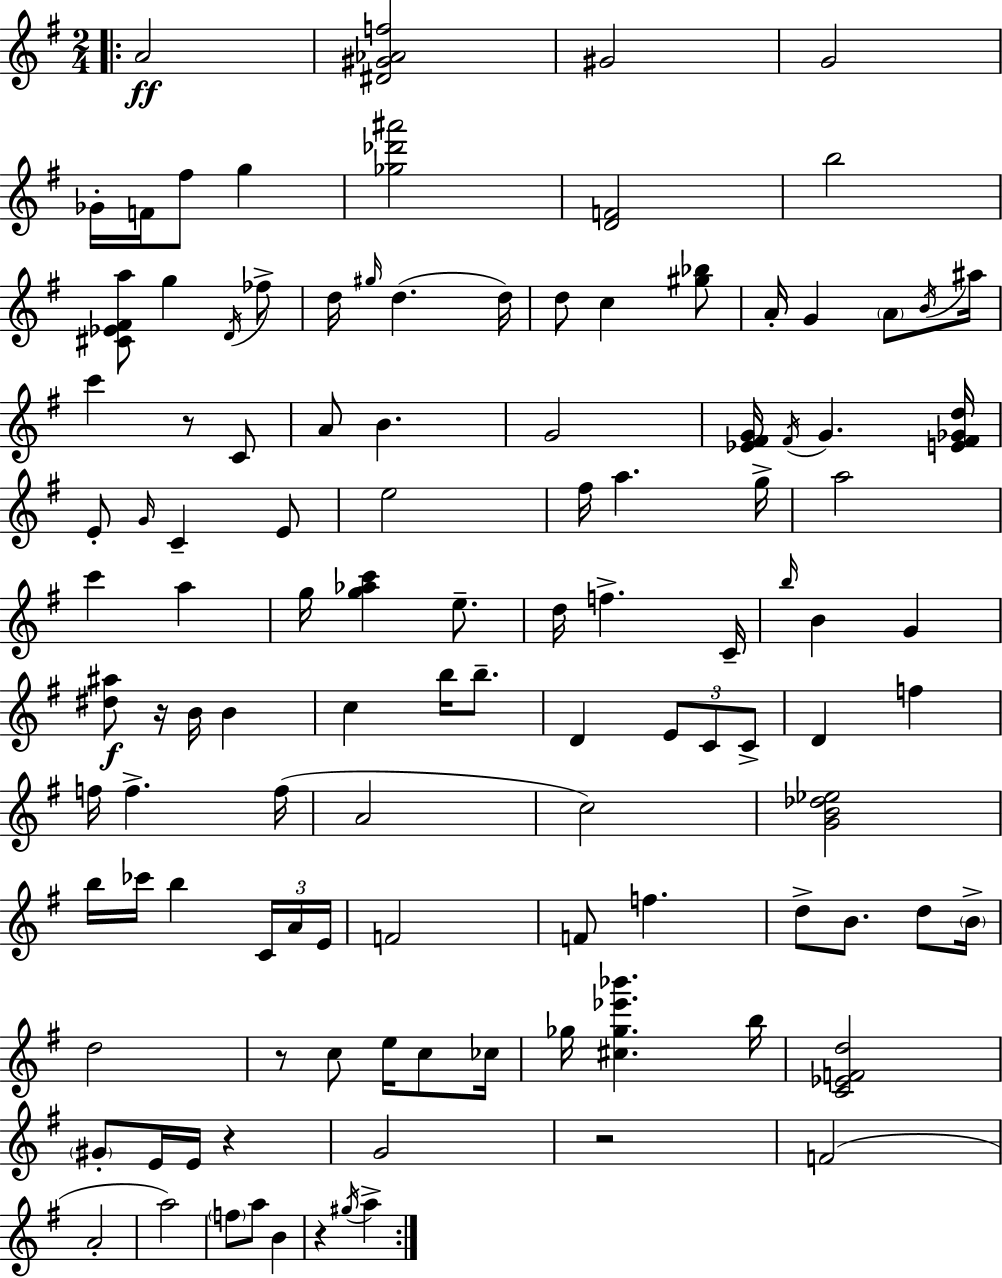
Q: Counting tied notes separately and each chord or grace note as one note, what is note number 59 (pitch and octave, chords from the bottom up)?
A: B4